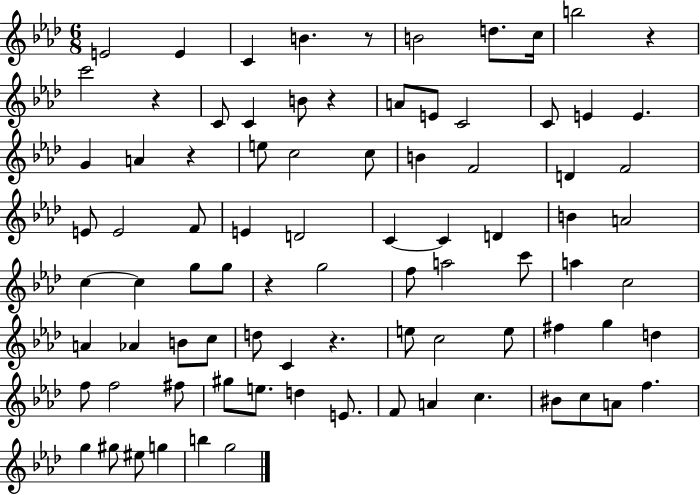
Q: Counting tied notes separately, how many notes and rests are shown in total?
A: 86